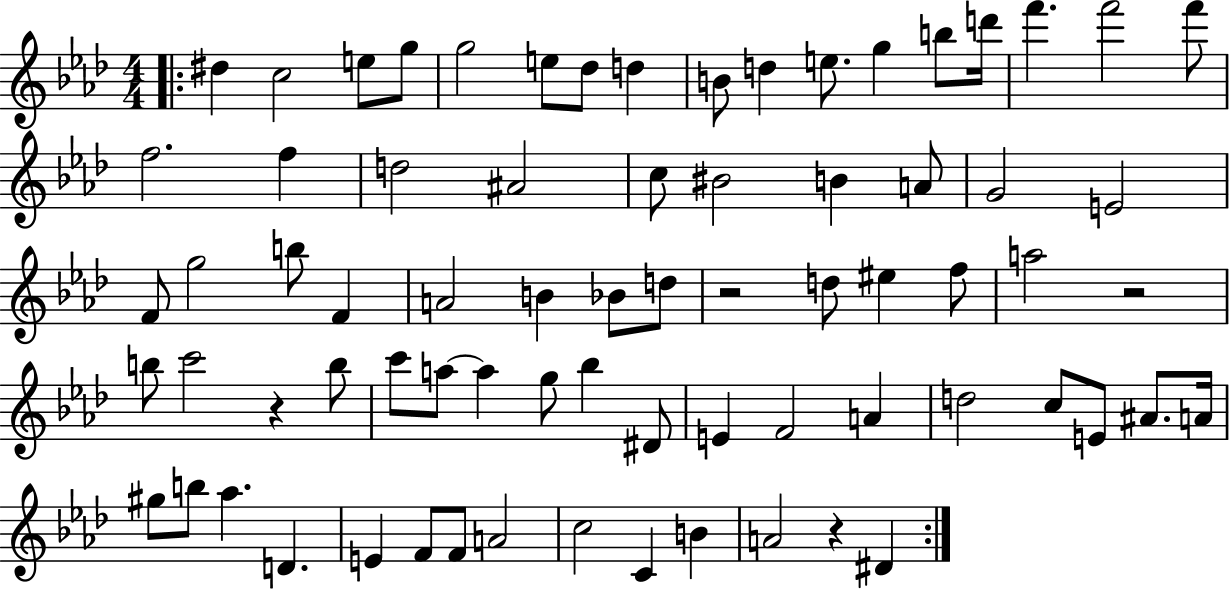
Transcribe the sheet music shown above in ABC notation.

X:1
T:
M:4/4
L:1/8
K:Ab
|: ^d2 c4 =e g | g4 =e d =d2 | =B =d2 =e3/2 g2 =b =d'/2 | f'3 f'4 f' |
f6 f2 | =d4 ^A4 | c ^B4 =B2 =A | G4 =E4 |
F g4 =b F2 | =A4 =B2 _B =d | z4 =d ^e2 f | =a4 z4 |
=b c'4 z2 =b | c' =a- =a2 g b2 ^D | =E2 F4 =A2 | =d4 c =E ^A3/2 =A/2 |
^g =b a3 =D3 | =E2 F F =A4 | c4 C2 =B2 | =A4 z2 ^D2 :|